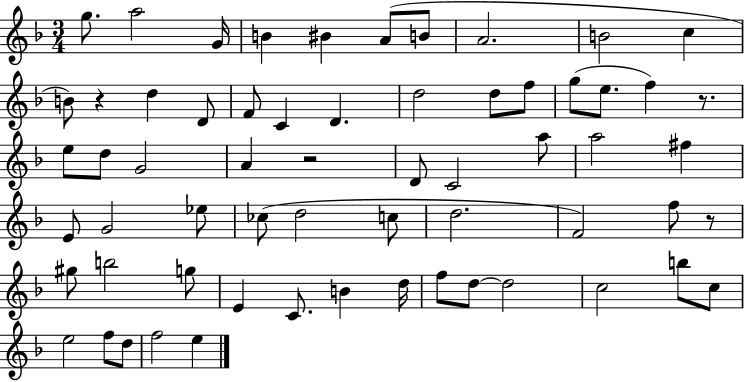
{
  \clef treble
  \numericTimeSignature
  \time 3/4
  \key f \major
  g''8. a''2 g'16 | b'4 bis'4 a'8( b'8 | a'2. | b'2 c''4 | \break b'8) r4 d''4 d'8 | f'8 c'4 d'4. | d''2 d''8 f''8 | g''8( e''8. f''4) r8. | \break e''8 d''8 g'2 | a'4 r2 | d'8 c'2 a''8 | a''2 fis''4 | \break e'8 g'2 ees''8 | ces''8( d''2 c''8 | d''2. | f'2) f''8 r8 | \break gis''8 b''2 g''8 | e'4 c'8. b'4 d''16 | f''8 d''8~ d''2 | c''2 b''8 c''8 | \break e''2 f''8 d''8 | f''2 e''4 | \bar "|."
}